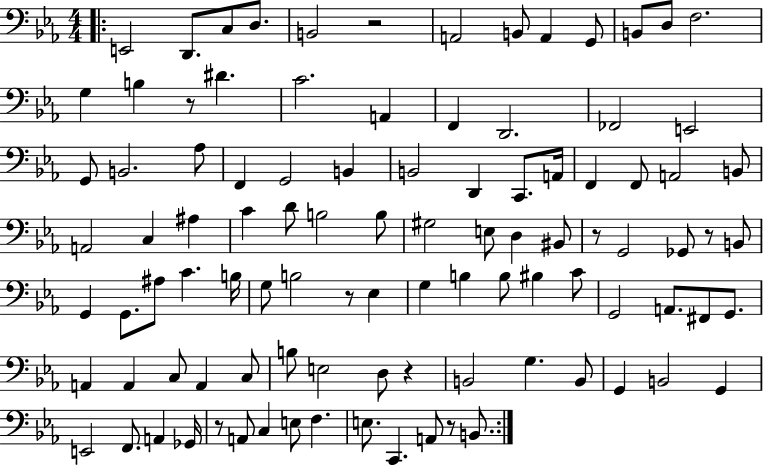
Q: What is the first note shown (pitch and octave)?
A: E2